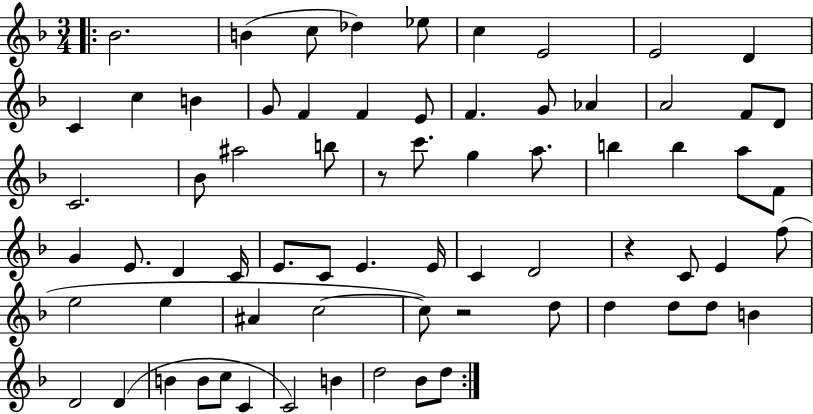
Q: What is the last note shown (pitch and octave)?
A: D5